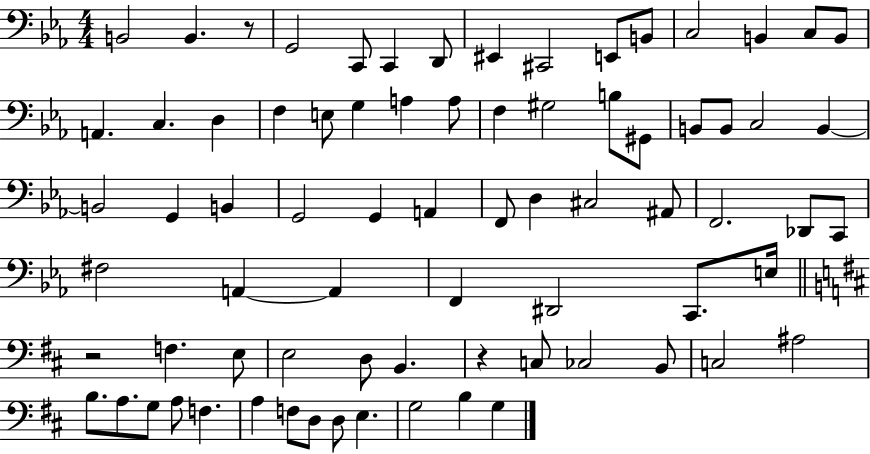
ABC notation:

X:1
T:
M:4/4
L:1/8
K:Eb clef=bass
=B,,4 =B,,3 z | G,,4 C,, C,,2 D,, | ^E,,2 ^C,,4 =E,, =B,, | C,4 =B,,2 C, =B,, |
=A,,3 C,3 D,2 | F,2 =E, G,2 =A,2 =A, | F,2 ^G,4 =B, ^G,, | =B,, =B,, C,4 =B,,2- |
=B,,4 G,,2 =B,,2 | G,,4 G,,2 =A,,2 | F,, D,2 ^C,4 ^A,, | F,,6 _D,, C,, |
^F,4 =A,,2- =A,,2 | F,,2 ^D,,4 C,,3/2 =E,/2 ||
K:D clef=bass
z4 =F,3 E, | E,4 D, B,,3 | z2 =C, _C,4 B,, | =C,4 ^A,4 |
B,3/2 A,3/2 G, A, =F,3 | A,2 =F, D, D, E,3 | G,4 B,2 G,2 |]